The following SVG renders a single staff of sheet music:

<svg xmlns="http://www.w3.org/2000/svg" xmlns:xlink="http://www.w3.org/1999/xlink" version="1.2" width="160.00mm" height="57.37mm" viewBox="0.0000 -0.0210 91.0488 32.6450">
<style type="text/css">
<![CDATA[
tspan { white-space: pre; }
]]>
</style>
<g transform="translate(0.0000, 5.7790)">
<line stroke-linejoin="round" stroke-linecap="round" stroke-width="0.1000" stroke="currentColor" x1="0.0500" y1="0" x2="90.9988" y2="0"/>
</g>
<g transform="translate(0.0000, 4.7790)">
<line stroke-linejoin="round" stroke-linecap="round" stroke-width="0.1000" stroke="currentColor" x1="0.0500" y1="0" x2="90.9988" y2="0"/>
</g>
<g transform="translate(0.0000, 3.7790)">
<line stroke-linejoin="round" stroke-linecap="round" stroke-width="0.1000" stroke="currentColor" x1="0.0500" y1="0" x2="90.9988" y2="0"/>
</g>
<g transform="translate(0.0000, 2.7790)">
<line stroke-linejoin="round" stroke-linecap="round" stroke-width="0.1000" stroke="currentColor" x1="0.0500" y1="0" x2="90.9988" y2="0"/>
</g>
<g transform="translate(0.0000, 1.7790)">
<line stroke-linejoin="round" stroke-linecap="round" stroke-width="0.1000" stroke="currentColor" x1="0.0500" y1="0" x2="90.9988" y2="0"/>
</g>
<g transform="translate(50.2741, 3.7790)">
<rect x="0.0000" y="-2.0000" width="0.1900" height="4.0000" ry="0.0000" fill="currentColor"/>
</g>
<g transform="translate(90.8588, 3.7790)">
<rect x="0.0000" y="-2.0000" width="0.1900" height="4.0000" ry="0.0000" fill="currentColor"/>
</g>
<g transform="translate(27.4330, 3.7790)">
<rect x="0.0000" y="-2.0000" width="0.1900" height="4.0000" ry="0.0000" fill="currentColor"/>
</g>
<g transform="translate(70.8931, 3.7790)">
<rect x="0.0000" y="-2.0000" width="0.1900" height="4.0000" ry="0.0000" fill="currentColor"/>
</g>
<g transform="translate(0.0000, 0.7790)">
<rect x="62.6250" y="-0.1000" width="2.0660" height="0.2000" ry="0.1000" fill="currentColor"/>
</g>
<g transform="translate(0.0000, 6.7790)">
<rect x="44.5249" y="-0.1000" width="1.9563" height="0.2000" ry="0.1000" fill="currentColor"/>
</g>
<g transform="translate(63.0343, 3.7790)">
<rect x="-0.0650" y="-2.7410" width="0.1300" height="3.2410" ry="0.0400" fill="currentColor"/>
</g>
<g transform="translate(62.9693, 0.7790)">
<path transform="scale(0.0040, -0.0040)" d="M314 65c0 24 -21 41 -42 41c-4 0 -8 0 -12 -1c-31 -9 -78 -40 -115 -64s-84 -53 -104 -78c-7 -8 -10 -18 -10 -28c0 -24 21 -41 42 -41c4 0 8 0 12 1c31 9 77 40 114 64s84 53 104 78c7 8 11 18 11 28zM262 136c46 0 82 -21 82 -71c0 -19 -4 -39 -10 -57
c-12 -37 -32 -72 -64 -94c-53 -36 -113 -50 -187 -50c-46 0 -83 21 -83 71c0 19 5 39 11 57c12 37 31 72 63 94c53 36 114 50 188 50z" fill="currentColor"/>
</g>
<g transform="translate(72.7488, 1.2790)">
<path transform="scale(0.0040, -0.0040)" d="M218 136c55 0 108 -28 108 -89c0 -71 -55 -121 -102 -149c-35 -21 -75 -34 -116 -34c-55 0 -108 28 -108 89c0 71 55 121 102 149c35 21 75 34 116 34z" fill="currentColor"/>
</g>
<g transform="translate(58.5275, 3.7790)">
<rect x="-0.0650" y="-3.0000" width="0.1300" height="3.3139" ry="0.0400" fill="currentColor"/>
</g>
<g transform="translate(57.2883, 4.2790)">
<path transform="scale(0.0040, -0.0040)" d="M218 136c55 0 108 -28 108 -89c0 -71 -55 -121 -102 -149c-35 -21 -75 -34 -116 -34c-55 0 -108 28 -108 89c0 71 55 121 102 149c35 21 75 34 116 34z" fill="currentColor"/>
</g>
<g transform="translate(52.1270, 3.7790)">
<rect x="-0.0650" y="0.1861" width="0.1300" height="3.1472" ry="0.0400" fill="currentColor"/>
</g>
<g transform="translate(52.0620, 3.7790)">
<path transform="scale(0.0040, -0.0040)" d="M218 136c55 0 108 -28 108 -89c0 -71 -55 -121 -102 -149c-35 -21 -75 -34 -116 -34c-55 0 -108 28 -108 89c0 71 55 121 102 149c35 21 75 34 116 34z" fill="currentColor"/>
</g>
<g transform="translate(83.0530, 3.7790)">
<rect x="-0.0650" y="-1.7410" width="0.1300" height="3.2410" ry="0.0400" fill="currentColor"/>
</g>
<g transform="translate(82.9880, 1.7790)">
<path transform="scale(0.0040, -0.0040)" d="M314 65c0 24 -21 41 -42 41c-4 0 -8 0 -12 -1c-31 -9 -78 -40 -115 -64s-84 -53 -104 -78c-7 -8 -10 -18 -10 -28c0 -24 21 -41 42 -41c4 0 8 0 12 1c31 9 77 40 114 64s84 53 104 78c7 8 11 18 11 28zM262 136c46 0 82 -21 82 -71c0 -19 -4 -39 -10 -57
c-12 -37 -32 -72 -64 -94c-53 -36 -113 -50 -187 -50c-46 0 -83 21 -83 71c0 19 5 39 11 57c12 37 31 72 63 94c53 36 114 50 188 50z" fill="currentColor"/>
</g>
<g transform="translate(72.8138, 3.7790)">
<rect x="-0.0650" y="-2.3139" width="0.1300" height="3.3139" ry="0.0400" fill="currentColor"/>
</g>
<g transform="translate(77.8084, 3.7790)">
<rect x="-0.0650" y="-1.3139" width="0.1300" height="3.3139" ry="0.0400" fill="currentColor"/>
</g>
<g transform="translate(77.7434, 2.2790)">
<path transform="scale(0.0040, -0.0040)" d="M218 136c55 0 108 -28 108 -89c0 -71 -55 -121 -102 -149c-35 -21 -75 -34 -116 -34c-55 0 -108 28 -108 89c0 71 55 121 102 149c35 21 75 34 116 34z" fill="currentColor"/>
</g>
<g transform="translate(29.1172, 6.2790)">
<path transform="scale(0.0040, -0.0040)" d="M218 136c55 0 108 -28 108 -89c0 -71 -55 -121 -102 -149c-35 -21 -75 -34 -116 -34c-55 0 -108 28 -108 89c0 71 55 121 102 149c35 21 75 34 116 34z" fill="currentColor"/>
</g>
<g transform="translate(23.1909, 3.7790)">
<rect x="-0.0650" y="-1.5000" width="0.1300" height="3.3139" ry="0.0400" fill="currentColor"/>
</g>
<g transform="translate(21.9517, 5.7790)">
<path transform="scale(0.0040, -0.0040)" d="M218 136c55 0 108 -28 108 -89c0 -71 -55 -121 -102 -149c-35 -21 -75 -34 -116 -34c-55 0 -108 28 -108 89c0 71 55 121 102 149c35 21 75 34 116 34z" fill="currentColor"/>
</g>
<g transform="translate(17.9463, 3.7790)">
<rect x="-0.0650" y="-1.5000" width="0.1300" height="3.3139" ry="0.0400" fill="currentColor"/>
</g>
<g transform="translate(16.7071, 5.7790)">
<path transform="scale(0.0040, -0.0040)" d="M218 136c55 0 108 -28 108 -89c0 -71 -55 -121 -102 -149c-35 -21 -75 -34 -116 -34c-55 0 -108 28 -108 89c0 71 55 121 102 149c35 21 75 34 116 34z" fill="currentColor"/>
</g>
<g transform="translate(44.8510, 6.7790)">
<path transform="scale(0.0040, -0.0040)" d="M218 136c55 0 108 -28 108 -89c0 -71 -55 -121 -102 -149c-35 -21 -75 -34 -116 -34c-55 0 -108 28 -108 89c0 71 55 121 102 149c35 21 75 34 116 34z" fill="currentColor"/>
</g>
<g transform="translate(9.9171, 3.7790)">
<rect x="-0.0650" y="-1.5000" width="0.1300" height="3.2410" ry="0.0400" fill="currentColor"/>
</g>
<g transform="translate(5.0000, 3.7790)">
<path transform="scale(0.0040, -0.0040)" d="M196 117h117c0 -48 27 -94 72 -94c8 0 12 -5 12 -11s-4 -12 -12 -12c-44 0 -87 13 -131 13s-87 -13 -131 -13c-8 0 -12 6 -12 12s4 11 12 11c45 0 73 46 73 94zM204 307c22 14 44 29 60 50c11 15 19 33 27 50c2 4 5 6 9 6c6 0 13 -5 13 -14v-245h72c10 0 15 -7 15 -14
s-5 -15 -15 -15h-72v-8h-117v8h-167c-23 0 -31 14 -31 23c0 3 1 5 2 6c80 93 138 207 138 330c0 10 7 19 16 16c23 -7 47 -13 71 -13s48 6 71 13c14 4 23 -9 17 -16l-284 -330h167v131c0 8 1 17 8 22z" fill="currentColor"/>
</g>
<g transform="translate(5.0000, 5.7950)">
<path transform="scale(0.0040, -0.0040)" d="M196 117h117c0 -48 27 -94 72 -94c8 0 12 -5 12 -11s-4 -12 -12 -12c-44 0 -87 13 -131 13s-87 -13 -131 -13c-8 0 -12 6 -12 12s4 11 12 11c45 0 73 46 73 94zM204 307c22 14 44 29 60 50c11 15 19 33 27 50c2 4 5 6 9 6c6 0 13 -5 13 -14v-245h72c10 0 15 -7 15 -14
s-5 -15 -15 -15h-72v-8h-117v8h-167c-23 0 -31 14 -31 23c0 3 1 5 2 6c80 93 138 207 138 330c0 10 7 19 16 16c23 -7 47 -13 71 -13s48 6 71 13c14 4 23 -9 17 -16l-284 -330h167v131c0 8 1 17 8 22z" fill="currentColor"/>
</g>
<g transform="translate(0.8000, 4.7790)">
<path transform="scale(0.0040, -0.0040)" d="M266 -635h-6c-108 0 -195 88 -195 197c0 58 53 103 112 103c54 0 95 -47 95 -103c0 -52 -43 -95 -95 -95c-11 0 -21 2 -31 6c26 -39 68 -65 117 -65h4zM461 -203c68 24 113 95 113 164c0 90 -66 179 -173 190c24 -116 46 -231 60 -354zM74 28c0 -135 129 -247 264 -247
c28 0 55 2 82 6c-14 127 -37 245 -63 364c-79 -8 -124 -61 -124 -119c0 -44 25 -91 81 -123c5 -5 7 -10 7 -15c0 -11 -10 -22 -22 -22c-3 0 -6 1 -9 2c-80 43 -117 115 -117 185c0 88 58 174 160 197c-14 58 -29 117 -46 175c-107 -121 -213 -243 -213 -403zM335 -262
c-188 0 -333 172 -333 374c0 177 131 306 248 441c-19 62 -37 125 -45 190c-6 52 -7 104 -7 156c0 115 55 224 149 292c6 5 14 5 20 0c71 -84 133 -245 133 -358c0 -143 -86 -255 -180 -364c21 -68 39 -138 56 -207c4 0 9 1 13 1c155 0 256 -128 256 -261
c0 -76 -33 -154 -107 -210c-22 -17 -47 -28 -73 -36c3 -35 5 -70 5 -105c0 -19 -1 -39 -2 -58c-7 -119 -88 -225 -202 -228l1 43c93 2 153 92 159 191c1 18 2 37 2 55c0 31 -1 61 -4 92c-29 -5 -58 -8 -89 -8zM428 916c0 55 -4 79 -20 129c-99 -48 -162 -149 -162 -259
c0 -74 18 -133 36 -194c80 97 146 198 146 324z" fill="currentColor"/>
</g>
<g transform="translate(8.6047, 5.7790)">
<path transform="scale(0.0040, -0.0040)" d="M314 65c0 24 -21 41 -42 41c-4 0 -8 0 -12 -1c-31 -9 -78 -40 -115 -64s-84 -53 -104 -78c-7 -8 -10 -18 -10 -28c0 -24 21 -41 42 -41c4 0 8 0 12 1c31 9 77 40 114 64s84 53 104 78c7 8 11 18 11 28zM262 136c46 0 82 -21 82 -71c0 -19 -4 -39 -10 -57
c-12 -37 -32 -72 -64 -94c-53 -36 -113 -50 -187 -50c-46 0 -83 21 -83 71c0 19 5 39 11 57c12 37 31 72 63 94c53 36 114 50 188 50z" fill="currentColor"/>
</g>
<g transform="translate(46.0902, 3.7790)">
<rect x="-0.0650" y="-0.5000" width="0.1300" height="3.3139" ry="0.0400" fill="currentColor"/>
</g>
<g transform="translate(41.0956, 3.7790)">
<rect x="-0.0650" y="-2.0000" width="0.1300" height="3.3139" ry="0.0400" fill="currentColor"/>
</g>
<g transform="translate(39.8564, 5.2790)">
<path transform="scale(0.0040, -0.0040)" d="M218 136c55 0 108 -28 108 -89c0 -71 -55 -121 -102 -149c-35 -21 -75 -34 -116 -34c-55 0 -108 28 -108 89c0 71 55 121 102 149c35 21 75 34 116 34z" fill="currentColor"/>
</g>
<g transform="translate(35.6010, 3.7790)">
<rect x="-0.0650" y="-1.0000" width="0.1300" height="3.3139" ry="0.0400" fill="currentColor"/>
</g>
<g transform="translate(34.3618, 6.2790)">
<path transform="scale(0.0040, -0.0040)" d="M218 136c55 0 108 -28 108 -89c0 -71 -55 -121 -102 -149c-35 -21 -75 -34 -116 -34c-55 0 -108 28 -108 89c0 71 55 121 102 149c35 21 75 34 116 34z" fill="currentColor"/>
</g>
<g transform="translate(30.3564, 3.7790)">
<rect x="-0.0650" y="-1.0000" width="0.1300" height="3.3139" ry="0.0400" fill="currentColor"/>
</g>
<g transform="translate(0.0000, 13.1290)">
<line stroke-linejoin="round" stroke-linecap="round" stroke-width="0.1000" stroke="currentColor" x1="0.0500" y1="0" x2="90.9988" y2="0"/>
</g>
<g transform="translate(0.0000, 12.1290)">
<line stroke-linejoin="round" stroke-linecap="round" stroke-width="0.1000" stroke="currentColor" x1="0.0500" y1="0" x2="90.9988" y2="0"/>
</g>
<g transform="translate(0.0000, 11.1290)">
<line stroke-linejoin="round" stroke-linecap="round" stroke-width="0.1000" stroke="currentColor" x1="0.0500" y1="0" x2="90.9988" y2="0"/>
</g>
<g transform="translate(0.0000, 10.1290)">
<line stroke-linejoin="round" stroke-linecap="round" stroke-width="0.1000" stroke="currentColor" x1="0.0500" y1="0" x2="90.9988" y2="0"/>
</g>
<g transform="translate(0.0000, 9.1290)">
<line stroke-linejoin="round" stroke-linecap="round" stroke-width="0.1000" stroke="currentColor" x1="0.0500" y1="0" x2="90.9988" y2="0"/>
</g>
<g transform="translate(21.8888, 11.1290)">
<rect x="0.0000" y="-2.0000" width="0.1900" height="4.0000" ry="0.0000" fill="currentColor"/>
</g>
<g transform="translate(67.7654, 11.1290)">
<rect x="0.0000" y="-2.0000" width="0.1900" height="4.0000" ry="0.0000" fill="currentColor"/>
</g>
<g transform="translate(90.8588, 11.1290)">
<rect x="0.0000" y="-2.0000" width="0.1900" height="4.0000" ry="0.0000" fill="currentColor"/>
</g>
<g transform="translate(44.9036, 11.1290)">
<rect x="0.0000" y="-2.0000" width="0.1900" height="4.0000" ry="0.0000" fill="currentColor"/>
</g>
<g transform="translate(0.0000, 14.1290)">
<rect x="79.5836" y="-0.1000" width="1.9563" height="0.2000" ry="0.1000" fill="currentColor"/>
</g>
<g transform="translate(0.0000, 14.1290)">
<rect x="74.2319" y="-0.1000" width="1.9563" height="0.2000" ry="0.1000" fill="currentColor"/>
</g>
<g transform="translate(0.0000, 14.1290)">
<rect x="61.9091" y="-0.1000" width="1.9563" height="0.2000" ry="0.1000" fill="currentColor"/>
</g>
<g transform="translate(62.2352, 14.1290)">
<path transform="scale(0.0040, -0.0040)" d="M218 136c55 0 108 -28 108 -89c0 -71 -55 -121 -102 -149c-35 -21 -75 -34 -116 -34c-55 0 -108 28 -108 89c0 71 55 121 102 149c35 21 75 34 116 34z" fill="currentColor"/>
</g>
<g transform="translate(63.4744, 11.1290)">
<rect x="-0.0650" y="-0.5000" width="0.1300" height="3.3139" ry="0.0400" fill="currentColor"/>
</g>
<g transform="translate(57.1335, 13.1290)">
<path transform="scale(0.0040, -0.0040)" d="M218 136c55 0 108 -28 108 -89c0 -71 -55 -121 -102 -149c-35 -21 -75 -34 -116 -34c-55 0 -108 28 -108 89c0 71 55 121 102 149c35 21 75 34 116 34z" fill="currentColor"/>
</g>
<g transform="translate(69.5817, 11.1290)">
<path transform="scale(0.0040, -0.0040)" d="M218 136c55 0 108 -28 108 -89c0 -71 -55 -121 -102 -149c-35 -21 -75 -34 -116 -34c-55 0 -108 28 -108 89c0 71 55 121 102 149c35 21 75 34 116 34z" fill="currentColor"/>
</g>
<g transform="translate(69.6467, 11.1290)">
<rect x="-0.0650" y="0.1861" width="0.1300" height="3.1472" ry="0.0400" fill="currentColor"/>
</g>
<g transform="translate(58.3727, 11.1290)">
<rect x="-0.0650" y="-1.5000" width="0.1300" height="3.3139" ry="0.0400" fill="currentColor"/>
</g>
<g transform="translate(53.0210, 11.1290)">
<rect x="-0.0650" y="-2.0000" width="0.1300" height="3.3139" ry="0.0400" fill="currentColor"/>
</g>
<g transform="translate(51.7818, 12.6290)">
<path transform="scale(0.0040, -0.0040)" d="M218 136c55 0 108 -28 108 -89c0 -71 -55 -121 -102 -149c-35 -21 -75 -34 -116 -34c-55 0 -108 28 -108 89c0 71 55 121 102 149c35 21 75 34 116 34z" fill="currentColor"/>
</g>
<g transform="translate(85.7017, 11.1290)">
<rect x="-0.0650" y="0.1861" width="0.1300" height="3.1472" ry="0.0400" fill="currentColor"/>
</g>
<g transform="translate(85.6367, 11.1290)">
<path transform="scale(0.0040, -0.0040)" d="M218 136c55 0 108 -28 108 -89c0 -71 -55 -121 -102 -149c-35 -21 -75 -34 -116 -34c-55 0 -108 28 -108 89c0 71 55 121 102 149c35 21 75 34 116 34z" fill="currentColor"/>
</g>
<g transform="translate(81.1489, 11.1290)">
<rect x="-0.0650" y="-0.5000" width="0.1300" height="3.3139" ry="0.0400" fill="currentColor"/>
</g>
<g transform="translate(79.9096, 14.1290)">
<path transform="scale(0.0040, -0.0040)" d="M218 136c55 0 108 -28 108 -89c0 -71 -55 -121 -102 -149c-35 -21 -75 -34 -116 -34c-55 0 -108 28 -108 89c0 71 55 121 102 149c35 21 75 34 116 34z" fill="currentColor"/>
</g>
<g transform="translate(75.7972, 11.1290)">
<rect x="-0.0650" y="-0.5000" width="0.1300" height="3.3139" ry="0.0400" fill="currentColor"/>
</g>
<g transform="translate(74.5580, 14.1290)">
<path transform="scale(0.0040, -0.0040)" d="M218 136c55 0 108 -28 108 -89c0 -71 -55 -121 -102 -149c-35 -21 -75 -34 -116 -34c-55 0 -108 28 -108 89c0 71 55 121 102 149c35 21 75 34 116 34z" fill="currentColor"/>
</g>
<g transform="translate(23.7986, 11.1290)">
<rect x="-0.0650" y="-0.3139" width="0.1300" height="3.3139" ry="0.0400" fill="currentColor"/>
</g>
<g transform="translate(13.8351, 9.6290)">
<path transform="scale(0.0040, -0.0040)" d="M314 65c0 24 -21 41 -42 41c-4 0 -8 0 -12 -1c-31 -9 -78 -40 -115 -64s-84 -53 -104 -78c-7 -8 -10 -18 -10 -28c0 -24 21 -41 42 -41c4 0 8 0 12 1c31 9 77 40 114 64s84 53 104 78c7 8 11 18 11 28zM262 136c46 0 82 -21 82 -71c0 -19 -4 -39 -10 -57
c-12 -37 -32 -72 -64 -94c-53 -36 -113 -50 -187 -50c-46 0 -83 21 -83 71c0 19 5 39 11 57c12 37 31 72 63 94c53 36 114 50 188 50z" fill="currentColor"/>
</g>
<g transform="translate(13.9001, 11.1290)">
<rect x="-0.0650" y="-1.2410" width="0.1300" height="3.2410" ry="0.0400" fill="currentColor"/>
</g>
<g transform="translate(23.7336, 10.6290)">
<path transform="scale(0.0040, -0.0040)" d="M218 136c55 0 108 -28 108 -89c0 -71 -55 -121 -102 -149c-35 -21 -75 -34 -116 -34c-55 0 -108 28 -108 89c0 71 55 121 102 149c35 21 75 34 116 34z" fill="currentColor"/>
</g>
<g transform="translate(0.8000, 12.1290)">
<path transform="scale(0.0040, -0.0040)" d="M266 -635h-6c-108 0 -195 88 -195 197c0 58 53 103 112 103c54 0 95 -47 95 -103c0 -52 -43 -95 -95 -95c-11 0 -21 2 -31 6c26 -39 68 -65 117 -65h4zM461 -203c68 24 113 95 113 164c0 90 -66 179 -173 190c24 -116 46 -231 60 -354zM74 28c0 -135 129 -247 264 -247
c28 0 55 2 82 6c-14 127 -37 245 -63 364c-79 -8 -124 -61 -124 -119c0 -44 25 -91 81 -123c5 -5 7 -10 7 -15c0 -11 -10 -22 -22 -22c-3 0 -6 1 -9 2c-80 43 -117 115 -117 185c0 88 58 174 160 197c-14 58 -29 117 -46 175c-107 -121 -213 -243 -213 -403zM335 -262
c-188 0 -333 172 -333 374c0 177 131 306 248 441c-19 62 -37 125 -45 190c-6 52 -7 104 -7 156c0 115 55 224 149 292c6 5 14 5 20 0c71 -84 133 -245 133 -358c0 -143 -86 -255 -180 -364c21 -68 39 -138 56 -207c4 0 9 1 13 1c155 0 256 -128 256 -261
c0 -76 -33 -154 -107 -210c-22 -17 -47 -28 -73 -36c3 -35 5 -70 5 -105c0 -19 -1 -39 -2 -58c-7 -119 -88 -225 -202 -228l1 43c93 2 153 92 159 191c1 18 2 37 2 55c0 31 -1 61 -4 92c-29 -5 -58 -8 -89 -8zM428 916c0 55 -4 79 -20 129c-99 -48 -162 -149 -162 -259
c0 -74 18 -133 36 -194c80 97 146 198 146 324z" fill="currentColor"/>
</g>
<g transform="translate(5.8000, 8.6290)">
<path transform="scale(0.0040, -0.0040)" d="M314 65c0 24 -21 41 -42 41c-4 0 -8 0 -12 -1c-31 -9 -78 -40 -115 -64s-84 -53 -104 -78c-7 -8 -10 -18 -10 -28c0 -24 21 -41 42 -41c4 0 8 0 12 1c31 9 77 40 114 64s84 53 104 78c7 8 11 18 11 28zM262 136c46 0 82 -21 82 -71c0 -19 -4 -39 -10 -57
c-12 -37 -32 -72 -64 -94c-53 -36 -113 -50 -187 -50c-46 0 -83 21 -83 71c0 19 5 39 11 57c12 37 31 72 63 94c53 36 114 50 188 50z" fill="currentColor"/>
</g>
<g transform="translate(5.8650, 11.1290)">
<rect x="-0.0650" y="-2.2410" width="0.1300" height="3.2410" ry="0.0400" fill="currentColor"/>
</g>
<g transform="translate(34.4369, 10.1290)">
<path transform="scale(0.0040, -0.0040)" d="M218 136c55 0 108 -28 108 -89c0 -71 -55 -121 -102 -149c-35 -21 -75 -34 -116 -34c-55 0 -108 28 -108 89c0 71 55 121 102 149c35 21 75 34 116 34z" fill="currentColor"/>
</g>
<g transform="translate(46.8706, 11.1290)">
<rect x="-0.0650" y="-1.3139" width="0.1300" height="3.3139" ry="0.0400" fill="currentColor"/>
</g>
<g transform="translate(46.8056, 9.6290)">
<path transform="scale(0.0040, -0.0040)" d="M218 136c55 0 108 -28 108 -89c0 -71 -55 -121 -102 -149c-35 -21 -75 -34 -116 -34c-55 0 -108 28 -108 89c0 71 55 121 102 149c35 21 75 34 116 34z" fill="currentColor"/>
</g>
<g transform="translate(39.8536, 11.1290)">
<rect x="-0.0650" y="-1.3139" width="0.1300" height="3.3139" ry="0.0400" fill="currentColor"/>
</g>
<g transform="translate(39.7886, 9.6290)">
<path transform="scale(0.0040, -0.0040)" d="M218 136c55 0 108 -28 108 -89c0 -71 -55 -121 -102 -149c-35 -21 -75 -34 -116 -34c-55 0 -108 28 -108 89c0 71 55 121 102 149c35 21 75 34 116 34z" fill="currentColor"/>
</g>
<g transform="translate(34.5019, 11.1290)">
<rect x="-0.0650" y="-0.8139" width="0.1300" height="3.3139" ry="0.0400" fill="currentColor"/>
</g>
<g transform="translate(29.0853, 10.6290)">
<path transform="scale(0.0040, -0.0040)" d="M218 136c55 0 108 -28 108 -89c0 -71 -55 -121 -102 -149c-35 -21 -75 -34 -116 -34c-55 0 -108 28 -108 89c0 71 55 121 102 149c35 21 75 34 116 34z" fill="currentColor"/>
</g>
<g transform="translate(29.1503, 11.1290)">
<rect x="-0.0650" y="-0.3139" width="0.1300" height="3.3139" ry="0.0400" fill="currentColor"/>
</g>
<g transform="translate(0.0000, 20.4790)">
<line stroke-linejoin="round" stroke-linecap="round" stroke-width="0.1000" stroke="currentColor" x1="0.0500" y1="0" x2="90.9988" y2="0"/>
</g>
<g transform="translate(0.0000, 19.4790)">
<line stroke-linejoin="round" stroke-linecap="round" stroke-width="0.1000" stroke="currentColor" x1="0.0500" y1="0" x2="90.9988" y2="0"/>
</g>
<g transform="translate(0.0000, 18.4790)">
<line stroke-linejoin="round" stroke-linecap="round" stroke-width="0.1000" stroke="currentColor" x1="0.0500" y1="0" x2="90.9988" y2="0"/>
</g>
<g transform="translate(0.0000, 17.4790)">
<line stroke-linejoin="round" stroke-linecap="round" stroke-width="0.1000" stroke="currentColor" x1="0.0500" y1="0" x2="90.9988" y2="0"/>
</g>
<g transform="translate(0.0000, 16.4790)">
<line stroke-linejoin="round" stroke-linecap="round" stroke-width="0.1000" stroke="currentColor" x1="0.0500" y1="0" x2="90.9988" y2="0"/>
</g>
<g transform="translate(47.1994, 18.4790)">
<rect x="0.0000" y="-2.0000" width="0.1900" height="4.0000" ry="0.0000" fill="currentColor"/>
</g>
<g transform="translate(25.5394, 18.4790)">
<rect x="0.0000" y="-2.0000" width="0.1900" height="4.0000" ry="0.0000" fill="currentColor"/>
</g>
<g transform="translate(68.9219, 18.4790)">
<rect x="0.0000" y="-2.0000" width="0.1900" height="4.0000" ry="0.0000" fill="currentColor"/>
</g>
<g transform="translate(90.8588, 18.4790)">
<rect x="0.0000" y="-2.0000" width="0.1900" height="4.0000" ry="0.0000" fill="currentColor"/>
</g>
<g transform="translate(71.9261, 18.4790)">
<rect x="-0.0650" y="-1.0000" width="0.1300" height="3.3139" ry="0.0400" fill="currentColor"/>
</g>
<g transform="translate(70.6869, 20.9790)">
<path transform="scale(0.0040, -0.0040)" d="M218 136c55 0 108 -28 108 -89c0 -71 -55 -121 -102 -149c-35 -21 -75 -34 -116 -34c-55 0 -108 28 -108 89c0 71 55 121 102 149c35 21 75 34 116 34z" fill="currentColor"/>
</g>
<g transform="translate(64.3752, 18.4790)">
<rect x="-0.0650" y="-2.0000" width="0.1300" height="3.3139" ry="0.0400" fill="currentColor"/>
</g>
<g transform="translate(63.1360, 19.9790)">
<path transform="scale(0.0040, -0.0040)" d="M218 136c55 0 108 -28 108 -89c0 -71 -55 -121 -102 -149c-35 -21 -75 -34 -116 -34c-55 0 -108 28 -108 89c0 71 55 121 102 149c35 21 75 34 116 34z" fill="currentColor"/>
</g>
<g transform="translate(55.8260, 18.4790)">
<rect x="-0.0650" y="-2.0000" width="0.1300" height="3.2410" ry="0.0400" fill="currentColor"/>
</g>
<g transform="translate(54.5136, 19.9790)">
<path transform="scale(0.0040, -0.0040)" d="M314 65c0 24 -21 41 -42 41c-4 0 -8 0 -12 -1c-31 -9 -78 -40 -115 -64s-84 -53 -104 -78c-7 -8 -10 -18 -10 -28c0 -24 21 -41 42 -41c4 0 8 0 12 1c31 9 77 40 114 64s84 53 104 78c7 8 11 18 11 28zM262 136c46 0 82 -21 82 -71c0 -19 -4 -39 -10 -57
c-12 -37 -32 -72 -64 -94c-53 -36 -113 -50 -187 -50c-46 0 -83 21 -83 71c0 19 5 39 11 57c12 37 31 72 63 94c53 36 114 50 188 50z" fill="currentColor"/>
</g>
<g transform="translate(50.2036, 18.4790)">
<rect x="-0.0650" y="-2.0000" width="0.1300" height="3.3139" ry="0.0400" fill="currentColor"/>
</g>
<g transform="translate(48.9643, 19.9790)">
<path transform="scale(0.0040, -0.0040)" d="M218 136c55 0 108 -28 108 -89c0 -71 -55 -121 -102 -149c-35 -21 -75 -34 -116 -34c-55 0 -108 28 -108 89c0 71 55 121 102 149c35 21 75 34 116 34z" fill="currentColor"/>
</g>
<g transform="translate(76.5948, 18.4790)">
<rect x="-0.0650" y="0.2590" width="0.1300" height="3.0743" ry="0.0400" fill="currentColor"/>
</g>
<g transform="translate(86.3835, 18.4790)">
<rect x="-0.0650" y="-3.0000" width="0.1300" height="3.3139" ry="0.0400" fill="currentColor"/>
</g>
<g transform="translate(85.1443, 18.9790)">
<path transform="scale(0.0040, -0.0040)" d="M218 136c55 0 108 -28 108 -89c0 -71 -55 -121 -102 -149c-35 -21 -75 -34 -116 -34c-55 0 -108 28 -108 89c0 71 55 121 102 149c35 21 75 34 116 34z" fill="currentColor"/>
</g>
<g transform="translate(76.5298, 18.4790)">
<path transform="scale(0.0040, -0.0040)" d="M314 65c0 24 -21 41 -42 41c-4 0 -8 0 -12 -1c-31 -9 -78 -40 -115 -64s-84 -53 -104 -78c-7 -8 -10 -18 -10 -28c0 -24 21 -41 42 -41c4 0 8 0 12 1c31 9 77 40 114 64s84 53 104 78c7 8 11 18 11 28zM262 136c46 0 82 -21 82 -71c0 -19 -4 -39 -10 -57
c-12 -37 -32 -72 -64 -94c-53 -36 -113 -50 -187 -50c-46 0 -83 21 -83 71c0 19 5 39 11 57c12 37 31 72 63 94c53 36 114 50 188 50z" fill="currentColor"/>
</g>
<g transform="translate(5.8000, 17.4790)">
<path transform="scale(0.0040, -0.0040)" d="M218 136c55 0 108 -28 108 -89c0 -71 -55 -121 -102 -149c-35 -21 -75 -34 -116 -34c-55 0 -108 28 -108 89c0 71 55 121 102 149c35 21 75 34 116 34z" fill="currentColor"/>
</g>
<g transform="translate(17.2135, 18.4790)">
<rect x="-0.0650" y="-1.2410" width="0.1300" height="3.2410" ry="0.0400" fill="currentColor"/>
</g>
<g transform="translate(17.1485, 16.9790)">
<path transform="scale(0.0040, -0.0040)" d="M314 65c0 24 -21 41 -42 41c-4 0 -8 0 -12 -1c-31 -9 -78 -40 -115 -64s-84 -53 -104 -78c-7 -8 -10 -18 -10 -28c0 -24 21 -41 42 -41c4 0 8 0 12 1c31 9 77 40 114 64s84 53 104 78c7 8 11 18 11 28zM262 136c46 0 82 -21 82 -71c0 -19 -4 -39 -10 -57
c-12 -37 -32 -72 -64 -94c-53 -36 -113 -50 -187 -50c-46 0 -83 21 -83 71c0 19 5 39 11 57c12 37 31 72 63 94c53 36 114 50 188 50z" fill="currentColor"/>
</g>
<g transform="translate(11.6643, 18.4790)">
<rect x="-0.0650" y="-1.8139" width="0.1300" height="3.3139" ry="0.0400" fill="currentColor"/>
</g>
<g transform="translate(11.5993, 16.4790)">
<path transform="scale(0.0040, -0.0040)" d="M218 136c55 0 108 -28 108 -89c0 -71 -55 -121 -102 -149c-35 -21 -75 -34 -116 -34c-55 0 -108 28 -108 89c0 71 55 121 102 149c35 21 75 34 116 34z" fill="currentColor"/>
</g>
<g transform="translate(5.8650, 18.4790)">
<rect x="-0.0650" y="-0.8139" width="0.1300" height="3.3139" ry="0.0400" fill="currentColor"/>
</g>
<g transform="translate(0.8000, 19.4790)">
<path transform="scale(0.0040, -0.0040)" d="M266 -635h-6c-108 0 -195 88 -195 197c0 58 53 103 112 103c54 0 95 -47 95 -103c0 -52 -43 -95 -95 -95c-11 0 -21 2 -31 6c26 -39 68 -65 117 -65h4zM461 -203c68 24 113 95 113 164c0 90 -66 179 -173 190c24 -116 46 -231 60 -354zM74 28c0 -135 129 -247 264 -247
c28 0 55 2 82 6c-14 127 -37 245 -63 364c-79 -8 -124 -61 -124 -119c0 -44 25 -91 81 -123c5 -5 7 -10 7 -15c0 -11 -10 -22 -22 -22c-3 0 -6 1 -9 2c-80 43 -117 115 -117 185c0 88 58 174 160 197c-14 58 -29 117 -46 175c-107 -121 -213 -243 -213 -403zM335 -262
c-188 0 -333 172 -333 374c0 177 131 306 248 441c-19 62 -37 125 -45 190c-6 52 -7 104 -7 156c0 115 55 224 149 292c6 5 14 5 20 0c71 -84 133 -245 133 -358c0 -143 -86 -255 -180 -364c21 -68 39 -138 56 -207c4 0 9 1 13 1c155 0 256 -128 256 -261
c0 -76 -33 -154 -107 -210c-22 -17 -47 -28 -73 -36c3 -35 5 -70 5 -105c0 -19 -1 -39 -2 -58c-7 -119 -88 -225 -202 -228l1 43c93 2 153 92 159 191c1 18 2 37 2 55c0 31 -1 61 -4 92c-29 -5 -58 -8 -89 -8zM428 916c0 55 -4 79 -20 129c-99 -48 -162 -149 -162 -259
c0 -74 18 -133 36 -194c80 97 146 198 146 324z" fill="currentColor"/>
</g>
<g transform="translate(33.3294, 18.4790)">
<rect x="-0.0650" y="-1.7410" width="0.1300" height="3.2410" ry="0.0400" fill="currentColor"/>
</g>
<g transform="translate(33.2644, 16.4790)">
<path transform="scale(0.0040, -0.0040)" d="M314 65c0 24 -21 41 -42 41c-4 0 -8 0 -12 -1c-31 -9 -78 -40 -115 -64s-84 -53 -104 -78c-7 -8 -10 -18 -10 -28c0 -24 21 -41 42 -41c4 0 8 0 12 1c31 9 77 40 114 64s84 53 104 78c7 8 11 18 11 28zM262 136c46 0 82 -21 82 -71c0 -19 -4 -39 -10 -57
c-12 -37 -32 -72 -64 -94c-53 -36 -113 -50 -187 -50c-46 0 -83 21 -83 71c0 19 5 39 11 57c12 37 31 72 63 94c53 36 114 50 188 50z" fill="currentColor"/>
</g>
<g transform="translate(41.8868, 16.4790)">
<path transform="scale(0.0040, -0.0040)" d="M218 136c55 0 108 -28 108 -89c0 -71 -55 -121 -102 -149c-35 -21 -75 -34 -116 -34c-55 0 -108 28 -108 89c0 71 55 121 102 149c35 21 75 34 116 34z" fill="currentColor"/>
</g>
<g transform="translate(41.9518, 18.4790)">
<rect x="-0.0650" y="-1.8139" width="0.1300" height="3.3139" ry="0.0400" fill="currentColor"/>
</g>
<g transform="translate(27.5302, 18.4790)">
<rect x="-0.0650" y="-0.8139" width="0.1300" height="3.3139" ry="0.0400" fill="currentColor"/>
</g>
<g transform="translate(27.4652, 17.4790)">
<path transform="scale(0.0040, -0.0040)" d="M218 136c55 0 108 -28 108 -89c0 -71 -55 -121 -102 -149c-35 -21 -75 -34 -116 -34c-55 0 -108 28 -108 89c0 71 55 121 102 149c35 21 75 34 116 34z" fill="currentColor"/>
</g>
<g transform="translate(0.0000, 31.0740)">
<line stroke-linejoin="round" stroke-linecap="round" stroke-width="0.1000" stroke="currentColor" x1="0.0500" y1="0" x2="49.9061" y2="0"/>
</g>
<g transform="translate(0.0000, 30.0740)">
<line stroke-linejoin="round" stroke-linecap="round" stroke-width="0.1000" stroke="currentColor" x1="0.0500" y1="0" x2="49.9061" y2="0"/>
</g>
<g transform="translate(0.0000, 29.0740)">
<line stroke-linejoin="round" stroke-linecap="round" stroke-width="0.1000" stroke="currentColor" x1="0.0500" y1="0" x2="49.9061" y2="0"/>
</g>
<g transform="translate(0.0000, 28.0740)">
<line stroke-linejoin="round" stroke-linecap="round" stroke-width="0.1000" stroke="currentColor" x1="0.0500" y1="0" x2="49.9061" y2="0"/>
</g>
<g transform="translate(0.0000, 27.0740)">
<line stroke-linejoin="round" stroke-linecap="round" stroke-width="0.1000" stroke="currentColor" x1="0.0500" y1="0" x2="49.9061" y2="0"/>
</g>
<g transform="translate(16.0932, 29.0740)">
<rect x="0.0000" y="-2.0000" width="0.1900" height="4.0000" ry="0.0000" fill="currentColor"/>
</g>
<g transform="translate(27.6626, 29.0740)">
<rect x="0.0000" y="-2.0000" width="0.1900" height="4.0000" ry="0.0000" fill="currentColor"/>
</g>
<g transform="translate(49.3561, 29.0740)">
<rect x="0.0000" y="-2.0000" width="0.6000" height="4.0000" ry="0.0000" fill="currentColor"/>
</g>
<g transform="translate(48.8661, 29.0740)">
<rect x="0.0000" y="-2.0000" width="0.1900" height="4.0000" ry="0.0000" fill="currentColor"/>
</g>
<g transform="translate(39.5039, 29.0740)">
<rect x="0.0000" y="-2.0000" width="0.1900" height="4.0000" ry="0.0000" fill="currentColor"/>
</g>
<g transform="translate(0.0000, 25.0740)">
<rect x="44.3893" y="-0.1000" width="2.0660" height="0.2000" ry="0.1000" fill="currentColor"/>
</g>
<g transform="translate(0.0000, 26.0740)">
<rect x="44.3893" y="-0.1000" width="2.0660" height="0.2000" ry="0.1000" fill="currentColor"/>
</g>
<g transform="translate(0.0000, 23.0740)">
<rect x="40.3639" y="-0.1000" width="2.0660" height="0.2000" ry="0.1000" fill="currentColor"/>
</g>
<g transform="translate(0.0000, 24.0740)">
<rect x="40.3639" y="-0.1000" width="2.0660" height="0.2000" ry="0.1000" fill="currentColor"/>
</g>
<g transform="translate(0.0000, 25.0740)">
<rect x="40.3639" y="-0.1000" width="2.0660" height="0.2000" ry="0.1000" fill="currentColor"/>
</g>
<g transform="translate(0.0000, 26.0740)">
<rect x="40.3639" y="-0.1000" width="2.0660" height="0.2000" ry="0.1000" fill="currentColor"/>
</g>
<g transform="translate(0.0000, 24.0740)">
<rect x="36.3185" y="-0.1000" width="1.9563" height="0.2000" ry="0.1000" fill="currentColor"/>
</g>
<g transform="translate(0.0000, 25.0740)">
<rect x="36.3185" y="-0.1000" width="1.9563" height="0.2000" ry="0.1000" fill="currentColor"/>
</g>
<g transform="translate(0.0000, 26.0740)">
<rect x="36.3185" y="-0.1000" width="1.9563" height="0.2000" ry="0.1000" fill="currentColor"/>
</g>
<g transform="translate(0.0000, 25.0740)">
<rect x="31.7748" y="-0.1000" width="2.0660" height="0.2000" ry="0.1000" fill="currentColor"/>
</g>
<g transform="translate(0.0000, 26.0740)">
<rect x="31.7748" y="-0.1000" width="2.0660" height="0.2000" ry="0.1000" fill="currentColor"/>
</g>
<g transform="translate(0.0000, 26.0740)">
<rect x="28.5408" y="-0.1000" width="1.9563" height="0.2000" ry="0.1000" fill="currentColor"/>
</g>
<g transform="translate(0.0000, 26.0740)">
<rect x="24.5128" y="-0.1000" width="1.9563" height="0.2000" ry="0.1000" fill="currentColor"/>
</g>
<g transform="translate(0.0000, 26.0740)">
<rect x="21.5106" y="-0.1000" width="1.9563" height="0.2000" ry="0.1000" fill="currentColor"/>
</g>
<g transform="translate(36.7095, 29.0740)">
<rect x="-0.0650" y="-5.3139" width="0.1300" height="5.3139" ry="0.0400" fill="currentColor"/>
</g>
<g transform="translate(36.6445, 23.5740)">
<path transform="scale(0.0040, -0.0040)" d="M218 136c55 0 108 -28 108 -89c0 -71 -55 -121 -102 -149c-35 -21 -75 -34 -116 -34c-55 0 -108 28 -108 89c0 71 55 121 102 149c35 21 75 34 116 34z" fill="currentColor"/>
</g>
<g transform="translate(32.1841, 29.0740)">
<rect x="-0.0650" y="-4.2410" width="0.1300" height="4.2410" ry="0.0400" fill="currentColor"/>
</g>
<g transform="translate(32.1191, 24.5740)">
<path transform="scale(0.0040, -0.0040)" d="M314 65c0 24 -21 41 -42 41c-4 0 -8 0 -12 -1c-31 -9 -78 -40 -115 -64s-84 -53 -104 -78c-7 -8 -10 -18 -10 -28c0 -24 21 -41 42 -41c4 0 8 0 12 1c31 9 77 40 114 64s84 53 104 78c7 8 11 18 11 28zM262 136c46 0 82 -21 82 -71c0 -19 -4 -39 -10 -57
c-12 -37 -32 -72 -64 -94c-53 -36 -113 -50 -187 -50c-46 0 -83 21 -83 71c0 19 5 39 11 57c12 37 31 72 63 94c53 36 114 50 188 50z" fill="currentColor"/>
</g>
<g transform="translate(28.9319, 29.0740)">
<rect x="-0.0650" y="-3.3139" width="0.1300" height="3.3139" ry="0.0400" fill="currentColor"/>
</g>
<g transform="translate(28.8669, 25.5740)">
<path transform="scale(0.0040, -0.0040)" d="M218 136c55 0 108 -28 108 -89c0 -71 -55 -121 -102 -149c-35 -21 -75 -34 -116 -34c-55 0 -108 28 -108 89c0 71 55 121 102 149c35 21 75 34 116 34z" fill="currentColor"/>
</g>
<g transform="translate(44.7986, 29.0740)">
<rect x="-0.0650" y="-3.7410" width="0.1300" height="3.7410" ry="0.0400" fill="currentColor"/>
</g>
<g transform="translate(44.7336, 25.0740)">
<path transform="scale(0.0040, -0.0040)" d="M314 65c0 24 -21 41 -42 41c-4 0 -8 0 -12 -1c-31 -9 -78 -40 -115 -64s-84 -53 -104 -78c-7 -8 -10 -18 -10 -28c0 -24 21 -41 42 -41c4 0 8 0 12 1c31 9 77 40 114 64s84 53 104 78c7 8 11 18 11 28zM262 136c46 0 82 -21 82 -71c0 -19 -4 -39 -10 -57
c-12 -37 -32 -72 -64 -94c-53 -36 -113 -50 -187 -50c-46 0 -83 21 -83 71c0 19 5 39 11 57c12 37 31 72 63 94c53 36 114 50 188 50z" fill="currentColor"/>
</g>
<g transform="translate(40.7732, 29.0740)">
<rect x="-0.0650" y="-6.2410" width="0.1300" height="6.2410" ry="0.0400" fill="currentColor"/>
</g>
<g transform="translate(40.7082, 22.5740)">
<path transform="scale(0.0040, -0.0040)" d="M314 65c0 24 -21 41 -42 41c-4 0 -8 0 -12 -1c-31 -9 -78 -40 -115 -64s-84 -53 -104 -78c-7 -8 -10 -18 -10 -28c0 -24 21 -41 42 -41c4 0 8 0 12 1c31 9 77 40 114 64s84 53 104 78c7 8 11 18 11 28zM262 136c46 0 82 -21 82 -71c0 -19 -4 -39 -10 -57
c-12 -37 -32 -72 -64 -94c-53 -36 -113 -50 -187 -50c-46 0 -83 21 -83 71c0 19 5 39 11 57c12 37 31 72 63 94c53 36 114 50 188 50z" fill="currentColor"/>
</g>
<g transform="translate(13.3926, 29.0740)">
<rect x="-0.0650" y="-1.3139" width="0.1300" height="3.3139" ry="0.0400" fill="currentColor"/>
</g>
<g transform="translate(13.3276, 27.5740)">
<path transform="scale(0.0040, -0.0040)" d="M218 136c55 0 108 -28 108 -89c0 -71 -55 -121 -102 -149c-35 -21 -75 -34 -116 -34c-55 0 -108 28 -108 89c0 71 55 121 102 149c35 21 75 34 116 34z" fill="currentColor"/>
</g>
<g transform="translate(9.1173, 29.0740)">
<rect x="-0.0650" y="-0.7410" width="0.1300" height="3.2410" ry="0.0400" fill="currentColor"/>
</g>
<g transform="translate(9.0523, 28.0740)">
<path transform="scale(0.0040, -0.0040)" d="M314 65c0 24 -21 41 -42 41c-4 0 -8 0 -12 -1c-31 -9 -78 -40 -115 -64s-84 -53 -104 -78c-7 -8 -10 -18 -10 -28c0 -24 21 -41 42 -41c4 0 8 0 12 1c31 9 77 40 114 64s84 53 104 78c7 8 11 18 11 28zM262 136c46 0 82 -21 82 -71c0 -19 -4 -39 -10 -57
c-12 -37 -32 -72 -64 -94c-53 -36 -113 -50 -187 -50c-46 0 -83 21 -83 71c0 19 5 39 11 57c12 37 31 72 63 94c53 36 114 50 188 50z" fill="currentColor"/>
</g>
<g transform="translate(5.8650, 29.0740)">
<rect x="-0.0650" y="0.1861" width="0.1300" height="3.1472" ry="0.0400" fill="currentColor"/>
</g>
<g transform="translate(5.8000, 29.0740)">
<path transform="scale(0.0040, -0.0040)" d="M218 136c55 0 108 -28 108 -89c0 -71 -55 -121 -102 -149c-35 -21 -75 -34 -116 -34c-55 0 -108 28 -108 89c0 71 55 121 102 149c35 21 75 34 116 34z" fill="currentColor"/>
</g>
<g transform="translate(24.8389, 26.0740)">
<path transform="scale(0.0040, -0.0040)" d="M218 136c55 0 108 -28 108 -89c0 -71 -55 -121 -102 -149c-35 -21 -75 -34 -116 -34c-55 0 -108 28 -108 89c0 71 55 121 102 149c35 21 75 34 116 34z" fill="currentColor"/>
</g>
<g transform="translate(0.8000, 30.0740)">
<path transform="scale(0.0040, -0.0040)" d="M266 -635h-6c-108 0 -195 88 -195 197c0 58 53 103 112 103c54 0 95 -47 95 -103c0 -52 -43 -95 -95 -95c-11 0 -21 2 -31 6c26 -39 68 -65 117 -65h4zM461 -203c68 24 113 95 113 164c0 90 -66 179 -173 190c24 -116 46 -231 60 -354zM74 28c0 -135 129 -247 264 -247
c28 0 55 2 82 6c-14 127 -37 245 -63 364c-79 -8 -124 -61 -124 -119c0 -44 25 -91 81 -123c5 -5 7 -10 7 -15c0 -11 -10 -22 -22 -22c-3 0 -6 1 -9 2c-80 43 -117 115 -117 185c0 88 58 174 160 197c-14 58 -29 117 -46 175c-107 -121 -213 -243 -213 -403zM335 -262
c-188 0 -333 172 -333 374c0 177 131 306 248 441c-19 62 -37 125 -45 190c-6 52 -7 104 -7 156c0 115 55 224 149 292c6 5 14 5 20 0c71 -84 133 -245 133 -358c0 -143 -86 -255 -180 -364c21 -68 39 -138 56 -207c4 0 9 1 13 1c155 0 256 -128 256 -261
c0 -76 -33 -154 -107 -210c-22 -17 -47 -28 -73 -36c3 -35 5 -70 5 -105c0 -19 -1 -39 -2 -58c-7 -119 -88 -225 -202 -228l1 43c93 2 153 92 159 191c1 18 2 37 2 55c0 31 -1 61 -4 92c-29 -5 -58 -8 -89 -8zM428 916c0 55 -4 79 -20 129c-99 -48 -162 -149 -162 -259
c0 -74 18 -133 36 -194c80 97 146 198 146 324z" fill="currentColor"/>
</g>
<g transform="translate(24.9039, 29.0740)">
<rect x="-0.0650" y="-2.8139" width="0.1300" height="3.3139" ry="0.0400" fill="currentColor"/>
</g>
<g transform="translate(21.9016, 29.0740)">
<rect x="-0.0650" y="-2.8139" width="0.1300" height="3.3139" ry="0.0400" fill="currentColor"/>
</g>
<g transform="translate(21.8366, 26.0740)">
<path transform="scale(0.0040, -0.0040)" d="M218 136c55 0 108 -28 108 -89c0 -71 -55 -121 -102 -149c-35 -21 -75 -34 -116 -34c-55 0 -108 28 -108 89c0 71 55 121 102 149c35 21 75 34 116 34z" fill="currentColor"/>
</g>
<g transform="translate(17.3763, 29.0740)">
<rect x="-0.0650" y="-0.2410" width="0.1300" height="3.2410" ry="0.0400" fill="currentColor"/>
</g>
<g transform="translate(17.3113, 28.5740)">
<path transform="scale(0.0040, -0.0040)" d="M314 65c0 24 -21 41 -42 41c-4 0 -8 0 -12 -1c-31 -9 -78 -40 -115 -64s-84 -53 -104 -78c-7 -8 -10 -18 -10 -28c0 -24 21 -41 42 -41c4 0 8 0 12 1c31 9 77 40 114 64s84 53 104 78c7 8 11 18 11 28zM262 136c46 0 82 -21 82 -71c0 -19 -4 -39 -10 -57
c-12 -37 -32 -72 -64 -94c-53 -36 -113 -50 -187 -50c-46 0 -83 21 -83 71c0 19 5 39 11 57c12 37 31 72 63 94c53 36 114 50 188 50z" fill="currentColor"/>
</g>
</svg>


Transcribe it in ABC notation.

X:1
T:
M:4/4
L:1/8
K:C
E4 E2 E2 | D2 D2 F2 C2 | B2 A2 a4 | g2 e2 f4 |
g4 e4 | c2 c2 d2 e2 | e2 F2 E2 C2 | B2 C2 C2 B2 |
d2 f2 e4 | d2 f4 f2 | F2 F4 F2 | D2 B4 A2 |
B2 d4 e2 | c4 a2 a2 | b2 d'4 f'2 | a'4 c'4 |]